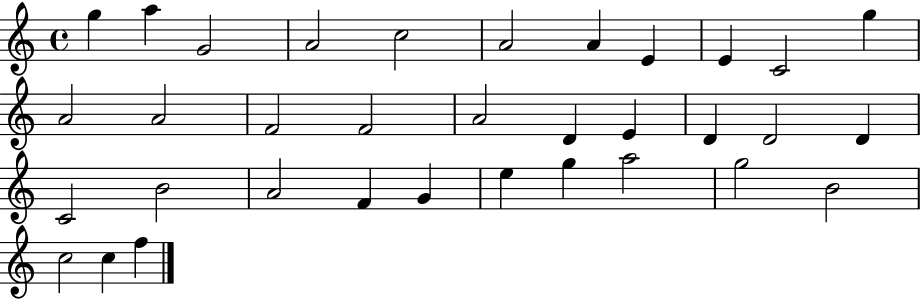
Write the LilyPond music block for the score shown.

{
  \clef treble
  \time 4/4
  \defaultTimeSignature
  \key c \major
  g''4 a''4 g'2 | a'2 c''2 | a'2 a'4 e'4 | e'4 c'2 g''4 | \break a'2 a'2 | f'2 f'2 | a'2 d'4 e'4 | d'4 d'2 d'4 | \break c'2 b'2 | a'2 f'4 g'4 | e''4 g''4 a''2 | g''2 b'2 | \break c''2 c''4 f''4 | \bar "|."
}